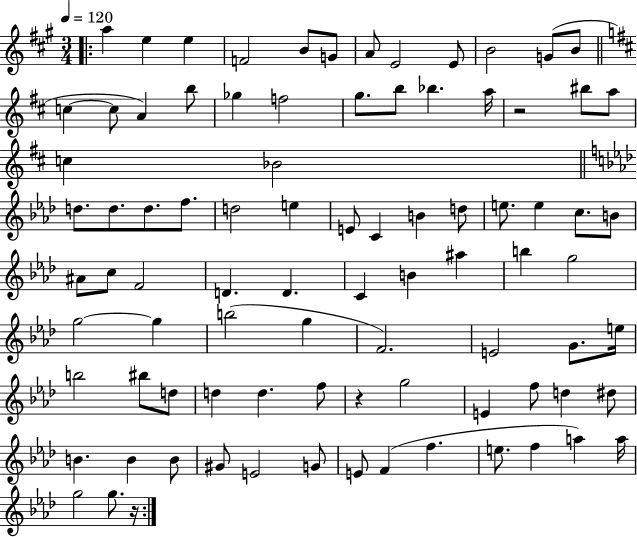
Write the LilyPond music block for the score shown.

{
  \clef treble
  \numericTimeSignature
  \time 3/4
  \key a \major
  \tempo 4 = 120
  \repeat volta 2 { \bar ".|:" a''4 e''4 e''4 | f'2 b'8 g'8 | a'8 e'2 e'8 | b'2 g'8( b'8 | \break \bar "||" \break \key d \major c''4~ c''8 a'4) b''8 | ges''4 f''2 | g''8. b''8 bes''4. a''16 | r2 bis''8 a''8 | \break c''4 bes'2 | \bar "||" \break \key f \minor d''8. d''8. d''8. f''8. | d''2 e''4 | e'8 c'4 b'4 d''8 | e''8. e''4 c''8. b'8 | \break ais'8 c''8 f'2 | d'4. d'4. | c'4 b'4 ais''4 | b''4 g''2 | \break g''2~ g''4 | b''2( g''4 | f'2.) | e'2 g'8. e''16 | \break b''2 bis''8 d''8 | d''4 d''4. f''8 | r4 g''2 | e'4 f''8 d''4 dis''8 | \break b'4. b'4 b'8 | gis'8 e'2 g'8 | e'8 f'4( f''4. | e''8. f''4 a''4) a''16 | \break g''2 g''8. r16 | }
}